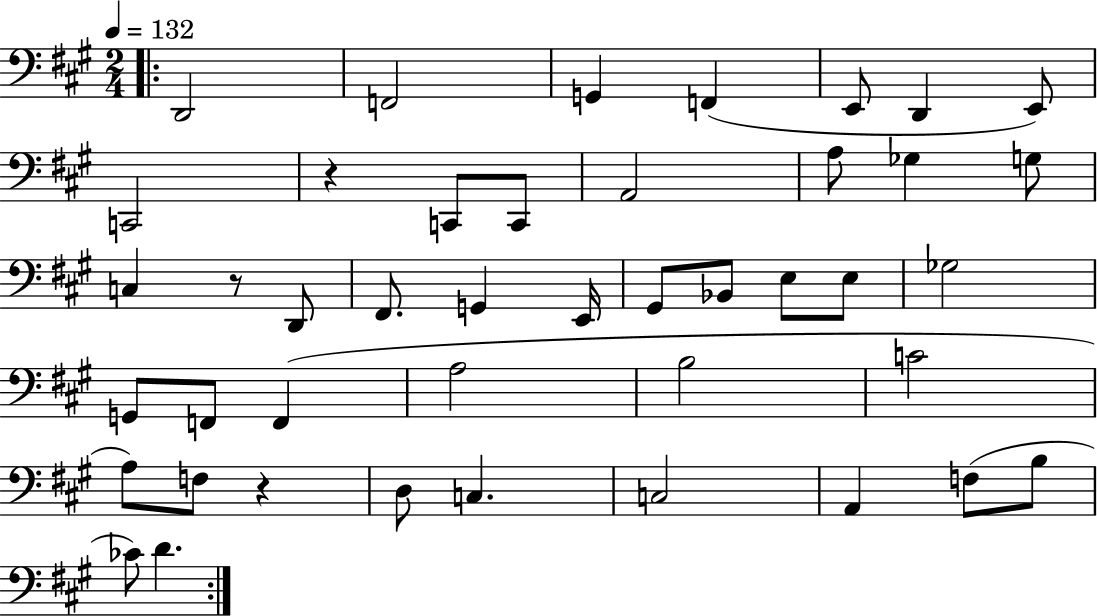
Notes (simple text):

D2/h F2/h G2/q F2/q E2/e D2/q E2/e C2/h R/q C2/e C2/e A2/h A3/e Gb3/q G3/e C3/q R/e D2/e F#2/e. G2/q E2/s G#2/e Bb2/e E3/e E3/e Gb3/h G2/e F2/e F2/q A3/h B3/h C4/h A3/e F3/e R/q D3/e C3/q. C3/h A2/q F3/e B3/e Cb4/e D4/q.